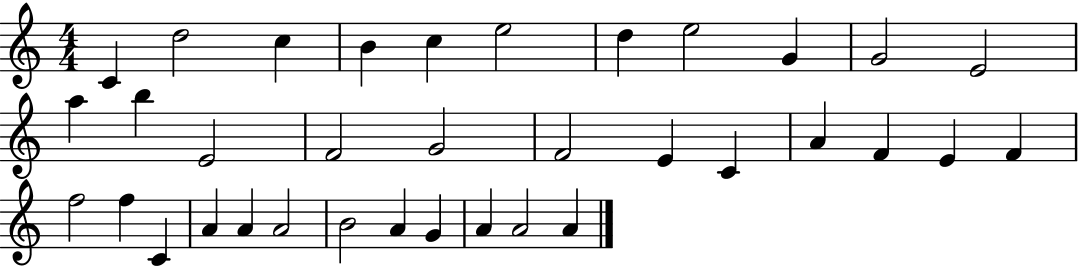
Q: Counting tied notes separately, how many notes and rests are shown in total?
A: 35